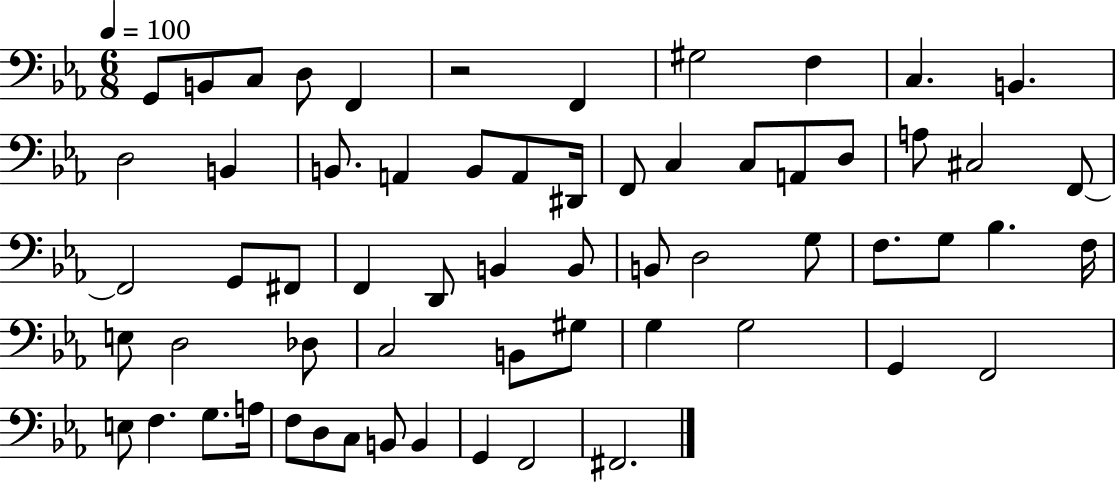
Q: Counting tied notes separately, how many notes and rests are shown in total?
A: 62